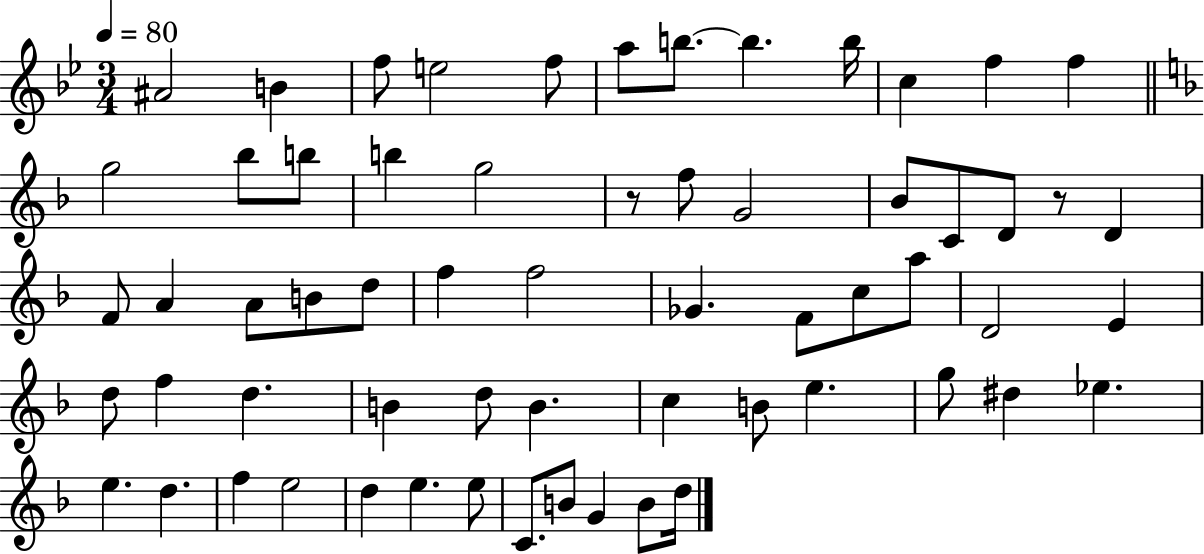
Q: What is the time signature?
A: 3/4